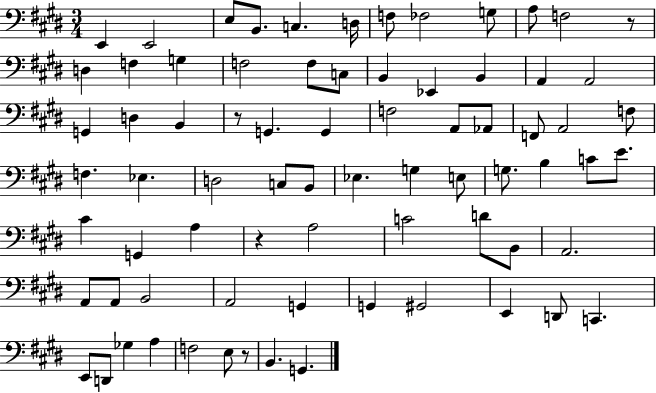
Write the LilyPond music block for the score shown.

{
  \clef bass
  \numericTimeSignature
  \time 3/4
  \key e \major
  e,4 e,2 | e8 b,8. c4. d16 | f8 fes2 g8 | a8 f2 r8 | \break d4 f4 g4 | f2 f8 c8 | b,4 ees,4 b,4 | a,4 a,2 | \break g,4 d4 b,4 | r8 g,4. g,4 | f2 a,8 aes,8 | f,8 a,2 f8 | \break f4. ees4. | d2 c8 b,8 | ees4. g4 e8 | g8. b4 c'8 e'8. | \break cis'4 g,4 a4 | r4 a2 | c'2 d'8 b,8 | a,2. | \break a,8 a,8 b,2 | a,2 g,4 | g,4 gis,2 | e,4 d,8 c,4. | \break e,8 d,8 ges4 a4 | f2 e8 r8 | b,4. g,4. | \bar "|."
}